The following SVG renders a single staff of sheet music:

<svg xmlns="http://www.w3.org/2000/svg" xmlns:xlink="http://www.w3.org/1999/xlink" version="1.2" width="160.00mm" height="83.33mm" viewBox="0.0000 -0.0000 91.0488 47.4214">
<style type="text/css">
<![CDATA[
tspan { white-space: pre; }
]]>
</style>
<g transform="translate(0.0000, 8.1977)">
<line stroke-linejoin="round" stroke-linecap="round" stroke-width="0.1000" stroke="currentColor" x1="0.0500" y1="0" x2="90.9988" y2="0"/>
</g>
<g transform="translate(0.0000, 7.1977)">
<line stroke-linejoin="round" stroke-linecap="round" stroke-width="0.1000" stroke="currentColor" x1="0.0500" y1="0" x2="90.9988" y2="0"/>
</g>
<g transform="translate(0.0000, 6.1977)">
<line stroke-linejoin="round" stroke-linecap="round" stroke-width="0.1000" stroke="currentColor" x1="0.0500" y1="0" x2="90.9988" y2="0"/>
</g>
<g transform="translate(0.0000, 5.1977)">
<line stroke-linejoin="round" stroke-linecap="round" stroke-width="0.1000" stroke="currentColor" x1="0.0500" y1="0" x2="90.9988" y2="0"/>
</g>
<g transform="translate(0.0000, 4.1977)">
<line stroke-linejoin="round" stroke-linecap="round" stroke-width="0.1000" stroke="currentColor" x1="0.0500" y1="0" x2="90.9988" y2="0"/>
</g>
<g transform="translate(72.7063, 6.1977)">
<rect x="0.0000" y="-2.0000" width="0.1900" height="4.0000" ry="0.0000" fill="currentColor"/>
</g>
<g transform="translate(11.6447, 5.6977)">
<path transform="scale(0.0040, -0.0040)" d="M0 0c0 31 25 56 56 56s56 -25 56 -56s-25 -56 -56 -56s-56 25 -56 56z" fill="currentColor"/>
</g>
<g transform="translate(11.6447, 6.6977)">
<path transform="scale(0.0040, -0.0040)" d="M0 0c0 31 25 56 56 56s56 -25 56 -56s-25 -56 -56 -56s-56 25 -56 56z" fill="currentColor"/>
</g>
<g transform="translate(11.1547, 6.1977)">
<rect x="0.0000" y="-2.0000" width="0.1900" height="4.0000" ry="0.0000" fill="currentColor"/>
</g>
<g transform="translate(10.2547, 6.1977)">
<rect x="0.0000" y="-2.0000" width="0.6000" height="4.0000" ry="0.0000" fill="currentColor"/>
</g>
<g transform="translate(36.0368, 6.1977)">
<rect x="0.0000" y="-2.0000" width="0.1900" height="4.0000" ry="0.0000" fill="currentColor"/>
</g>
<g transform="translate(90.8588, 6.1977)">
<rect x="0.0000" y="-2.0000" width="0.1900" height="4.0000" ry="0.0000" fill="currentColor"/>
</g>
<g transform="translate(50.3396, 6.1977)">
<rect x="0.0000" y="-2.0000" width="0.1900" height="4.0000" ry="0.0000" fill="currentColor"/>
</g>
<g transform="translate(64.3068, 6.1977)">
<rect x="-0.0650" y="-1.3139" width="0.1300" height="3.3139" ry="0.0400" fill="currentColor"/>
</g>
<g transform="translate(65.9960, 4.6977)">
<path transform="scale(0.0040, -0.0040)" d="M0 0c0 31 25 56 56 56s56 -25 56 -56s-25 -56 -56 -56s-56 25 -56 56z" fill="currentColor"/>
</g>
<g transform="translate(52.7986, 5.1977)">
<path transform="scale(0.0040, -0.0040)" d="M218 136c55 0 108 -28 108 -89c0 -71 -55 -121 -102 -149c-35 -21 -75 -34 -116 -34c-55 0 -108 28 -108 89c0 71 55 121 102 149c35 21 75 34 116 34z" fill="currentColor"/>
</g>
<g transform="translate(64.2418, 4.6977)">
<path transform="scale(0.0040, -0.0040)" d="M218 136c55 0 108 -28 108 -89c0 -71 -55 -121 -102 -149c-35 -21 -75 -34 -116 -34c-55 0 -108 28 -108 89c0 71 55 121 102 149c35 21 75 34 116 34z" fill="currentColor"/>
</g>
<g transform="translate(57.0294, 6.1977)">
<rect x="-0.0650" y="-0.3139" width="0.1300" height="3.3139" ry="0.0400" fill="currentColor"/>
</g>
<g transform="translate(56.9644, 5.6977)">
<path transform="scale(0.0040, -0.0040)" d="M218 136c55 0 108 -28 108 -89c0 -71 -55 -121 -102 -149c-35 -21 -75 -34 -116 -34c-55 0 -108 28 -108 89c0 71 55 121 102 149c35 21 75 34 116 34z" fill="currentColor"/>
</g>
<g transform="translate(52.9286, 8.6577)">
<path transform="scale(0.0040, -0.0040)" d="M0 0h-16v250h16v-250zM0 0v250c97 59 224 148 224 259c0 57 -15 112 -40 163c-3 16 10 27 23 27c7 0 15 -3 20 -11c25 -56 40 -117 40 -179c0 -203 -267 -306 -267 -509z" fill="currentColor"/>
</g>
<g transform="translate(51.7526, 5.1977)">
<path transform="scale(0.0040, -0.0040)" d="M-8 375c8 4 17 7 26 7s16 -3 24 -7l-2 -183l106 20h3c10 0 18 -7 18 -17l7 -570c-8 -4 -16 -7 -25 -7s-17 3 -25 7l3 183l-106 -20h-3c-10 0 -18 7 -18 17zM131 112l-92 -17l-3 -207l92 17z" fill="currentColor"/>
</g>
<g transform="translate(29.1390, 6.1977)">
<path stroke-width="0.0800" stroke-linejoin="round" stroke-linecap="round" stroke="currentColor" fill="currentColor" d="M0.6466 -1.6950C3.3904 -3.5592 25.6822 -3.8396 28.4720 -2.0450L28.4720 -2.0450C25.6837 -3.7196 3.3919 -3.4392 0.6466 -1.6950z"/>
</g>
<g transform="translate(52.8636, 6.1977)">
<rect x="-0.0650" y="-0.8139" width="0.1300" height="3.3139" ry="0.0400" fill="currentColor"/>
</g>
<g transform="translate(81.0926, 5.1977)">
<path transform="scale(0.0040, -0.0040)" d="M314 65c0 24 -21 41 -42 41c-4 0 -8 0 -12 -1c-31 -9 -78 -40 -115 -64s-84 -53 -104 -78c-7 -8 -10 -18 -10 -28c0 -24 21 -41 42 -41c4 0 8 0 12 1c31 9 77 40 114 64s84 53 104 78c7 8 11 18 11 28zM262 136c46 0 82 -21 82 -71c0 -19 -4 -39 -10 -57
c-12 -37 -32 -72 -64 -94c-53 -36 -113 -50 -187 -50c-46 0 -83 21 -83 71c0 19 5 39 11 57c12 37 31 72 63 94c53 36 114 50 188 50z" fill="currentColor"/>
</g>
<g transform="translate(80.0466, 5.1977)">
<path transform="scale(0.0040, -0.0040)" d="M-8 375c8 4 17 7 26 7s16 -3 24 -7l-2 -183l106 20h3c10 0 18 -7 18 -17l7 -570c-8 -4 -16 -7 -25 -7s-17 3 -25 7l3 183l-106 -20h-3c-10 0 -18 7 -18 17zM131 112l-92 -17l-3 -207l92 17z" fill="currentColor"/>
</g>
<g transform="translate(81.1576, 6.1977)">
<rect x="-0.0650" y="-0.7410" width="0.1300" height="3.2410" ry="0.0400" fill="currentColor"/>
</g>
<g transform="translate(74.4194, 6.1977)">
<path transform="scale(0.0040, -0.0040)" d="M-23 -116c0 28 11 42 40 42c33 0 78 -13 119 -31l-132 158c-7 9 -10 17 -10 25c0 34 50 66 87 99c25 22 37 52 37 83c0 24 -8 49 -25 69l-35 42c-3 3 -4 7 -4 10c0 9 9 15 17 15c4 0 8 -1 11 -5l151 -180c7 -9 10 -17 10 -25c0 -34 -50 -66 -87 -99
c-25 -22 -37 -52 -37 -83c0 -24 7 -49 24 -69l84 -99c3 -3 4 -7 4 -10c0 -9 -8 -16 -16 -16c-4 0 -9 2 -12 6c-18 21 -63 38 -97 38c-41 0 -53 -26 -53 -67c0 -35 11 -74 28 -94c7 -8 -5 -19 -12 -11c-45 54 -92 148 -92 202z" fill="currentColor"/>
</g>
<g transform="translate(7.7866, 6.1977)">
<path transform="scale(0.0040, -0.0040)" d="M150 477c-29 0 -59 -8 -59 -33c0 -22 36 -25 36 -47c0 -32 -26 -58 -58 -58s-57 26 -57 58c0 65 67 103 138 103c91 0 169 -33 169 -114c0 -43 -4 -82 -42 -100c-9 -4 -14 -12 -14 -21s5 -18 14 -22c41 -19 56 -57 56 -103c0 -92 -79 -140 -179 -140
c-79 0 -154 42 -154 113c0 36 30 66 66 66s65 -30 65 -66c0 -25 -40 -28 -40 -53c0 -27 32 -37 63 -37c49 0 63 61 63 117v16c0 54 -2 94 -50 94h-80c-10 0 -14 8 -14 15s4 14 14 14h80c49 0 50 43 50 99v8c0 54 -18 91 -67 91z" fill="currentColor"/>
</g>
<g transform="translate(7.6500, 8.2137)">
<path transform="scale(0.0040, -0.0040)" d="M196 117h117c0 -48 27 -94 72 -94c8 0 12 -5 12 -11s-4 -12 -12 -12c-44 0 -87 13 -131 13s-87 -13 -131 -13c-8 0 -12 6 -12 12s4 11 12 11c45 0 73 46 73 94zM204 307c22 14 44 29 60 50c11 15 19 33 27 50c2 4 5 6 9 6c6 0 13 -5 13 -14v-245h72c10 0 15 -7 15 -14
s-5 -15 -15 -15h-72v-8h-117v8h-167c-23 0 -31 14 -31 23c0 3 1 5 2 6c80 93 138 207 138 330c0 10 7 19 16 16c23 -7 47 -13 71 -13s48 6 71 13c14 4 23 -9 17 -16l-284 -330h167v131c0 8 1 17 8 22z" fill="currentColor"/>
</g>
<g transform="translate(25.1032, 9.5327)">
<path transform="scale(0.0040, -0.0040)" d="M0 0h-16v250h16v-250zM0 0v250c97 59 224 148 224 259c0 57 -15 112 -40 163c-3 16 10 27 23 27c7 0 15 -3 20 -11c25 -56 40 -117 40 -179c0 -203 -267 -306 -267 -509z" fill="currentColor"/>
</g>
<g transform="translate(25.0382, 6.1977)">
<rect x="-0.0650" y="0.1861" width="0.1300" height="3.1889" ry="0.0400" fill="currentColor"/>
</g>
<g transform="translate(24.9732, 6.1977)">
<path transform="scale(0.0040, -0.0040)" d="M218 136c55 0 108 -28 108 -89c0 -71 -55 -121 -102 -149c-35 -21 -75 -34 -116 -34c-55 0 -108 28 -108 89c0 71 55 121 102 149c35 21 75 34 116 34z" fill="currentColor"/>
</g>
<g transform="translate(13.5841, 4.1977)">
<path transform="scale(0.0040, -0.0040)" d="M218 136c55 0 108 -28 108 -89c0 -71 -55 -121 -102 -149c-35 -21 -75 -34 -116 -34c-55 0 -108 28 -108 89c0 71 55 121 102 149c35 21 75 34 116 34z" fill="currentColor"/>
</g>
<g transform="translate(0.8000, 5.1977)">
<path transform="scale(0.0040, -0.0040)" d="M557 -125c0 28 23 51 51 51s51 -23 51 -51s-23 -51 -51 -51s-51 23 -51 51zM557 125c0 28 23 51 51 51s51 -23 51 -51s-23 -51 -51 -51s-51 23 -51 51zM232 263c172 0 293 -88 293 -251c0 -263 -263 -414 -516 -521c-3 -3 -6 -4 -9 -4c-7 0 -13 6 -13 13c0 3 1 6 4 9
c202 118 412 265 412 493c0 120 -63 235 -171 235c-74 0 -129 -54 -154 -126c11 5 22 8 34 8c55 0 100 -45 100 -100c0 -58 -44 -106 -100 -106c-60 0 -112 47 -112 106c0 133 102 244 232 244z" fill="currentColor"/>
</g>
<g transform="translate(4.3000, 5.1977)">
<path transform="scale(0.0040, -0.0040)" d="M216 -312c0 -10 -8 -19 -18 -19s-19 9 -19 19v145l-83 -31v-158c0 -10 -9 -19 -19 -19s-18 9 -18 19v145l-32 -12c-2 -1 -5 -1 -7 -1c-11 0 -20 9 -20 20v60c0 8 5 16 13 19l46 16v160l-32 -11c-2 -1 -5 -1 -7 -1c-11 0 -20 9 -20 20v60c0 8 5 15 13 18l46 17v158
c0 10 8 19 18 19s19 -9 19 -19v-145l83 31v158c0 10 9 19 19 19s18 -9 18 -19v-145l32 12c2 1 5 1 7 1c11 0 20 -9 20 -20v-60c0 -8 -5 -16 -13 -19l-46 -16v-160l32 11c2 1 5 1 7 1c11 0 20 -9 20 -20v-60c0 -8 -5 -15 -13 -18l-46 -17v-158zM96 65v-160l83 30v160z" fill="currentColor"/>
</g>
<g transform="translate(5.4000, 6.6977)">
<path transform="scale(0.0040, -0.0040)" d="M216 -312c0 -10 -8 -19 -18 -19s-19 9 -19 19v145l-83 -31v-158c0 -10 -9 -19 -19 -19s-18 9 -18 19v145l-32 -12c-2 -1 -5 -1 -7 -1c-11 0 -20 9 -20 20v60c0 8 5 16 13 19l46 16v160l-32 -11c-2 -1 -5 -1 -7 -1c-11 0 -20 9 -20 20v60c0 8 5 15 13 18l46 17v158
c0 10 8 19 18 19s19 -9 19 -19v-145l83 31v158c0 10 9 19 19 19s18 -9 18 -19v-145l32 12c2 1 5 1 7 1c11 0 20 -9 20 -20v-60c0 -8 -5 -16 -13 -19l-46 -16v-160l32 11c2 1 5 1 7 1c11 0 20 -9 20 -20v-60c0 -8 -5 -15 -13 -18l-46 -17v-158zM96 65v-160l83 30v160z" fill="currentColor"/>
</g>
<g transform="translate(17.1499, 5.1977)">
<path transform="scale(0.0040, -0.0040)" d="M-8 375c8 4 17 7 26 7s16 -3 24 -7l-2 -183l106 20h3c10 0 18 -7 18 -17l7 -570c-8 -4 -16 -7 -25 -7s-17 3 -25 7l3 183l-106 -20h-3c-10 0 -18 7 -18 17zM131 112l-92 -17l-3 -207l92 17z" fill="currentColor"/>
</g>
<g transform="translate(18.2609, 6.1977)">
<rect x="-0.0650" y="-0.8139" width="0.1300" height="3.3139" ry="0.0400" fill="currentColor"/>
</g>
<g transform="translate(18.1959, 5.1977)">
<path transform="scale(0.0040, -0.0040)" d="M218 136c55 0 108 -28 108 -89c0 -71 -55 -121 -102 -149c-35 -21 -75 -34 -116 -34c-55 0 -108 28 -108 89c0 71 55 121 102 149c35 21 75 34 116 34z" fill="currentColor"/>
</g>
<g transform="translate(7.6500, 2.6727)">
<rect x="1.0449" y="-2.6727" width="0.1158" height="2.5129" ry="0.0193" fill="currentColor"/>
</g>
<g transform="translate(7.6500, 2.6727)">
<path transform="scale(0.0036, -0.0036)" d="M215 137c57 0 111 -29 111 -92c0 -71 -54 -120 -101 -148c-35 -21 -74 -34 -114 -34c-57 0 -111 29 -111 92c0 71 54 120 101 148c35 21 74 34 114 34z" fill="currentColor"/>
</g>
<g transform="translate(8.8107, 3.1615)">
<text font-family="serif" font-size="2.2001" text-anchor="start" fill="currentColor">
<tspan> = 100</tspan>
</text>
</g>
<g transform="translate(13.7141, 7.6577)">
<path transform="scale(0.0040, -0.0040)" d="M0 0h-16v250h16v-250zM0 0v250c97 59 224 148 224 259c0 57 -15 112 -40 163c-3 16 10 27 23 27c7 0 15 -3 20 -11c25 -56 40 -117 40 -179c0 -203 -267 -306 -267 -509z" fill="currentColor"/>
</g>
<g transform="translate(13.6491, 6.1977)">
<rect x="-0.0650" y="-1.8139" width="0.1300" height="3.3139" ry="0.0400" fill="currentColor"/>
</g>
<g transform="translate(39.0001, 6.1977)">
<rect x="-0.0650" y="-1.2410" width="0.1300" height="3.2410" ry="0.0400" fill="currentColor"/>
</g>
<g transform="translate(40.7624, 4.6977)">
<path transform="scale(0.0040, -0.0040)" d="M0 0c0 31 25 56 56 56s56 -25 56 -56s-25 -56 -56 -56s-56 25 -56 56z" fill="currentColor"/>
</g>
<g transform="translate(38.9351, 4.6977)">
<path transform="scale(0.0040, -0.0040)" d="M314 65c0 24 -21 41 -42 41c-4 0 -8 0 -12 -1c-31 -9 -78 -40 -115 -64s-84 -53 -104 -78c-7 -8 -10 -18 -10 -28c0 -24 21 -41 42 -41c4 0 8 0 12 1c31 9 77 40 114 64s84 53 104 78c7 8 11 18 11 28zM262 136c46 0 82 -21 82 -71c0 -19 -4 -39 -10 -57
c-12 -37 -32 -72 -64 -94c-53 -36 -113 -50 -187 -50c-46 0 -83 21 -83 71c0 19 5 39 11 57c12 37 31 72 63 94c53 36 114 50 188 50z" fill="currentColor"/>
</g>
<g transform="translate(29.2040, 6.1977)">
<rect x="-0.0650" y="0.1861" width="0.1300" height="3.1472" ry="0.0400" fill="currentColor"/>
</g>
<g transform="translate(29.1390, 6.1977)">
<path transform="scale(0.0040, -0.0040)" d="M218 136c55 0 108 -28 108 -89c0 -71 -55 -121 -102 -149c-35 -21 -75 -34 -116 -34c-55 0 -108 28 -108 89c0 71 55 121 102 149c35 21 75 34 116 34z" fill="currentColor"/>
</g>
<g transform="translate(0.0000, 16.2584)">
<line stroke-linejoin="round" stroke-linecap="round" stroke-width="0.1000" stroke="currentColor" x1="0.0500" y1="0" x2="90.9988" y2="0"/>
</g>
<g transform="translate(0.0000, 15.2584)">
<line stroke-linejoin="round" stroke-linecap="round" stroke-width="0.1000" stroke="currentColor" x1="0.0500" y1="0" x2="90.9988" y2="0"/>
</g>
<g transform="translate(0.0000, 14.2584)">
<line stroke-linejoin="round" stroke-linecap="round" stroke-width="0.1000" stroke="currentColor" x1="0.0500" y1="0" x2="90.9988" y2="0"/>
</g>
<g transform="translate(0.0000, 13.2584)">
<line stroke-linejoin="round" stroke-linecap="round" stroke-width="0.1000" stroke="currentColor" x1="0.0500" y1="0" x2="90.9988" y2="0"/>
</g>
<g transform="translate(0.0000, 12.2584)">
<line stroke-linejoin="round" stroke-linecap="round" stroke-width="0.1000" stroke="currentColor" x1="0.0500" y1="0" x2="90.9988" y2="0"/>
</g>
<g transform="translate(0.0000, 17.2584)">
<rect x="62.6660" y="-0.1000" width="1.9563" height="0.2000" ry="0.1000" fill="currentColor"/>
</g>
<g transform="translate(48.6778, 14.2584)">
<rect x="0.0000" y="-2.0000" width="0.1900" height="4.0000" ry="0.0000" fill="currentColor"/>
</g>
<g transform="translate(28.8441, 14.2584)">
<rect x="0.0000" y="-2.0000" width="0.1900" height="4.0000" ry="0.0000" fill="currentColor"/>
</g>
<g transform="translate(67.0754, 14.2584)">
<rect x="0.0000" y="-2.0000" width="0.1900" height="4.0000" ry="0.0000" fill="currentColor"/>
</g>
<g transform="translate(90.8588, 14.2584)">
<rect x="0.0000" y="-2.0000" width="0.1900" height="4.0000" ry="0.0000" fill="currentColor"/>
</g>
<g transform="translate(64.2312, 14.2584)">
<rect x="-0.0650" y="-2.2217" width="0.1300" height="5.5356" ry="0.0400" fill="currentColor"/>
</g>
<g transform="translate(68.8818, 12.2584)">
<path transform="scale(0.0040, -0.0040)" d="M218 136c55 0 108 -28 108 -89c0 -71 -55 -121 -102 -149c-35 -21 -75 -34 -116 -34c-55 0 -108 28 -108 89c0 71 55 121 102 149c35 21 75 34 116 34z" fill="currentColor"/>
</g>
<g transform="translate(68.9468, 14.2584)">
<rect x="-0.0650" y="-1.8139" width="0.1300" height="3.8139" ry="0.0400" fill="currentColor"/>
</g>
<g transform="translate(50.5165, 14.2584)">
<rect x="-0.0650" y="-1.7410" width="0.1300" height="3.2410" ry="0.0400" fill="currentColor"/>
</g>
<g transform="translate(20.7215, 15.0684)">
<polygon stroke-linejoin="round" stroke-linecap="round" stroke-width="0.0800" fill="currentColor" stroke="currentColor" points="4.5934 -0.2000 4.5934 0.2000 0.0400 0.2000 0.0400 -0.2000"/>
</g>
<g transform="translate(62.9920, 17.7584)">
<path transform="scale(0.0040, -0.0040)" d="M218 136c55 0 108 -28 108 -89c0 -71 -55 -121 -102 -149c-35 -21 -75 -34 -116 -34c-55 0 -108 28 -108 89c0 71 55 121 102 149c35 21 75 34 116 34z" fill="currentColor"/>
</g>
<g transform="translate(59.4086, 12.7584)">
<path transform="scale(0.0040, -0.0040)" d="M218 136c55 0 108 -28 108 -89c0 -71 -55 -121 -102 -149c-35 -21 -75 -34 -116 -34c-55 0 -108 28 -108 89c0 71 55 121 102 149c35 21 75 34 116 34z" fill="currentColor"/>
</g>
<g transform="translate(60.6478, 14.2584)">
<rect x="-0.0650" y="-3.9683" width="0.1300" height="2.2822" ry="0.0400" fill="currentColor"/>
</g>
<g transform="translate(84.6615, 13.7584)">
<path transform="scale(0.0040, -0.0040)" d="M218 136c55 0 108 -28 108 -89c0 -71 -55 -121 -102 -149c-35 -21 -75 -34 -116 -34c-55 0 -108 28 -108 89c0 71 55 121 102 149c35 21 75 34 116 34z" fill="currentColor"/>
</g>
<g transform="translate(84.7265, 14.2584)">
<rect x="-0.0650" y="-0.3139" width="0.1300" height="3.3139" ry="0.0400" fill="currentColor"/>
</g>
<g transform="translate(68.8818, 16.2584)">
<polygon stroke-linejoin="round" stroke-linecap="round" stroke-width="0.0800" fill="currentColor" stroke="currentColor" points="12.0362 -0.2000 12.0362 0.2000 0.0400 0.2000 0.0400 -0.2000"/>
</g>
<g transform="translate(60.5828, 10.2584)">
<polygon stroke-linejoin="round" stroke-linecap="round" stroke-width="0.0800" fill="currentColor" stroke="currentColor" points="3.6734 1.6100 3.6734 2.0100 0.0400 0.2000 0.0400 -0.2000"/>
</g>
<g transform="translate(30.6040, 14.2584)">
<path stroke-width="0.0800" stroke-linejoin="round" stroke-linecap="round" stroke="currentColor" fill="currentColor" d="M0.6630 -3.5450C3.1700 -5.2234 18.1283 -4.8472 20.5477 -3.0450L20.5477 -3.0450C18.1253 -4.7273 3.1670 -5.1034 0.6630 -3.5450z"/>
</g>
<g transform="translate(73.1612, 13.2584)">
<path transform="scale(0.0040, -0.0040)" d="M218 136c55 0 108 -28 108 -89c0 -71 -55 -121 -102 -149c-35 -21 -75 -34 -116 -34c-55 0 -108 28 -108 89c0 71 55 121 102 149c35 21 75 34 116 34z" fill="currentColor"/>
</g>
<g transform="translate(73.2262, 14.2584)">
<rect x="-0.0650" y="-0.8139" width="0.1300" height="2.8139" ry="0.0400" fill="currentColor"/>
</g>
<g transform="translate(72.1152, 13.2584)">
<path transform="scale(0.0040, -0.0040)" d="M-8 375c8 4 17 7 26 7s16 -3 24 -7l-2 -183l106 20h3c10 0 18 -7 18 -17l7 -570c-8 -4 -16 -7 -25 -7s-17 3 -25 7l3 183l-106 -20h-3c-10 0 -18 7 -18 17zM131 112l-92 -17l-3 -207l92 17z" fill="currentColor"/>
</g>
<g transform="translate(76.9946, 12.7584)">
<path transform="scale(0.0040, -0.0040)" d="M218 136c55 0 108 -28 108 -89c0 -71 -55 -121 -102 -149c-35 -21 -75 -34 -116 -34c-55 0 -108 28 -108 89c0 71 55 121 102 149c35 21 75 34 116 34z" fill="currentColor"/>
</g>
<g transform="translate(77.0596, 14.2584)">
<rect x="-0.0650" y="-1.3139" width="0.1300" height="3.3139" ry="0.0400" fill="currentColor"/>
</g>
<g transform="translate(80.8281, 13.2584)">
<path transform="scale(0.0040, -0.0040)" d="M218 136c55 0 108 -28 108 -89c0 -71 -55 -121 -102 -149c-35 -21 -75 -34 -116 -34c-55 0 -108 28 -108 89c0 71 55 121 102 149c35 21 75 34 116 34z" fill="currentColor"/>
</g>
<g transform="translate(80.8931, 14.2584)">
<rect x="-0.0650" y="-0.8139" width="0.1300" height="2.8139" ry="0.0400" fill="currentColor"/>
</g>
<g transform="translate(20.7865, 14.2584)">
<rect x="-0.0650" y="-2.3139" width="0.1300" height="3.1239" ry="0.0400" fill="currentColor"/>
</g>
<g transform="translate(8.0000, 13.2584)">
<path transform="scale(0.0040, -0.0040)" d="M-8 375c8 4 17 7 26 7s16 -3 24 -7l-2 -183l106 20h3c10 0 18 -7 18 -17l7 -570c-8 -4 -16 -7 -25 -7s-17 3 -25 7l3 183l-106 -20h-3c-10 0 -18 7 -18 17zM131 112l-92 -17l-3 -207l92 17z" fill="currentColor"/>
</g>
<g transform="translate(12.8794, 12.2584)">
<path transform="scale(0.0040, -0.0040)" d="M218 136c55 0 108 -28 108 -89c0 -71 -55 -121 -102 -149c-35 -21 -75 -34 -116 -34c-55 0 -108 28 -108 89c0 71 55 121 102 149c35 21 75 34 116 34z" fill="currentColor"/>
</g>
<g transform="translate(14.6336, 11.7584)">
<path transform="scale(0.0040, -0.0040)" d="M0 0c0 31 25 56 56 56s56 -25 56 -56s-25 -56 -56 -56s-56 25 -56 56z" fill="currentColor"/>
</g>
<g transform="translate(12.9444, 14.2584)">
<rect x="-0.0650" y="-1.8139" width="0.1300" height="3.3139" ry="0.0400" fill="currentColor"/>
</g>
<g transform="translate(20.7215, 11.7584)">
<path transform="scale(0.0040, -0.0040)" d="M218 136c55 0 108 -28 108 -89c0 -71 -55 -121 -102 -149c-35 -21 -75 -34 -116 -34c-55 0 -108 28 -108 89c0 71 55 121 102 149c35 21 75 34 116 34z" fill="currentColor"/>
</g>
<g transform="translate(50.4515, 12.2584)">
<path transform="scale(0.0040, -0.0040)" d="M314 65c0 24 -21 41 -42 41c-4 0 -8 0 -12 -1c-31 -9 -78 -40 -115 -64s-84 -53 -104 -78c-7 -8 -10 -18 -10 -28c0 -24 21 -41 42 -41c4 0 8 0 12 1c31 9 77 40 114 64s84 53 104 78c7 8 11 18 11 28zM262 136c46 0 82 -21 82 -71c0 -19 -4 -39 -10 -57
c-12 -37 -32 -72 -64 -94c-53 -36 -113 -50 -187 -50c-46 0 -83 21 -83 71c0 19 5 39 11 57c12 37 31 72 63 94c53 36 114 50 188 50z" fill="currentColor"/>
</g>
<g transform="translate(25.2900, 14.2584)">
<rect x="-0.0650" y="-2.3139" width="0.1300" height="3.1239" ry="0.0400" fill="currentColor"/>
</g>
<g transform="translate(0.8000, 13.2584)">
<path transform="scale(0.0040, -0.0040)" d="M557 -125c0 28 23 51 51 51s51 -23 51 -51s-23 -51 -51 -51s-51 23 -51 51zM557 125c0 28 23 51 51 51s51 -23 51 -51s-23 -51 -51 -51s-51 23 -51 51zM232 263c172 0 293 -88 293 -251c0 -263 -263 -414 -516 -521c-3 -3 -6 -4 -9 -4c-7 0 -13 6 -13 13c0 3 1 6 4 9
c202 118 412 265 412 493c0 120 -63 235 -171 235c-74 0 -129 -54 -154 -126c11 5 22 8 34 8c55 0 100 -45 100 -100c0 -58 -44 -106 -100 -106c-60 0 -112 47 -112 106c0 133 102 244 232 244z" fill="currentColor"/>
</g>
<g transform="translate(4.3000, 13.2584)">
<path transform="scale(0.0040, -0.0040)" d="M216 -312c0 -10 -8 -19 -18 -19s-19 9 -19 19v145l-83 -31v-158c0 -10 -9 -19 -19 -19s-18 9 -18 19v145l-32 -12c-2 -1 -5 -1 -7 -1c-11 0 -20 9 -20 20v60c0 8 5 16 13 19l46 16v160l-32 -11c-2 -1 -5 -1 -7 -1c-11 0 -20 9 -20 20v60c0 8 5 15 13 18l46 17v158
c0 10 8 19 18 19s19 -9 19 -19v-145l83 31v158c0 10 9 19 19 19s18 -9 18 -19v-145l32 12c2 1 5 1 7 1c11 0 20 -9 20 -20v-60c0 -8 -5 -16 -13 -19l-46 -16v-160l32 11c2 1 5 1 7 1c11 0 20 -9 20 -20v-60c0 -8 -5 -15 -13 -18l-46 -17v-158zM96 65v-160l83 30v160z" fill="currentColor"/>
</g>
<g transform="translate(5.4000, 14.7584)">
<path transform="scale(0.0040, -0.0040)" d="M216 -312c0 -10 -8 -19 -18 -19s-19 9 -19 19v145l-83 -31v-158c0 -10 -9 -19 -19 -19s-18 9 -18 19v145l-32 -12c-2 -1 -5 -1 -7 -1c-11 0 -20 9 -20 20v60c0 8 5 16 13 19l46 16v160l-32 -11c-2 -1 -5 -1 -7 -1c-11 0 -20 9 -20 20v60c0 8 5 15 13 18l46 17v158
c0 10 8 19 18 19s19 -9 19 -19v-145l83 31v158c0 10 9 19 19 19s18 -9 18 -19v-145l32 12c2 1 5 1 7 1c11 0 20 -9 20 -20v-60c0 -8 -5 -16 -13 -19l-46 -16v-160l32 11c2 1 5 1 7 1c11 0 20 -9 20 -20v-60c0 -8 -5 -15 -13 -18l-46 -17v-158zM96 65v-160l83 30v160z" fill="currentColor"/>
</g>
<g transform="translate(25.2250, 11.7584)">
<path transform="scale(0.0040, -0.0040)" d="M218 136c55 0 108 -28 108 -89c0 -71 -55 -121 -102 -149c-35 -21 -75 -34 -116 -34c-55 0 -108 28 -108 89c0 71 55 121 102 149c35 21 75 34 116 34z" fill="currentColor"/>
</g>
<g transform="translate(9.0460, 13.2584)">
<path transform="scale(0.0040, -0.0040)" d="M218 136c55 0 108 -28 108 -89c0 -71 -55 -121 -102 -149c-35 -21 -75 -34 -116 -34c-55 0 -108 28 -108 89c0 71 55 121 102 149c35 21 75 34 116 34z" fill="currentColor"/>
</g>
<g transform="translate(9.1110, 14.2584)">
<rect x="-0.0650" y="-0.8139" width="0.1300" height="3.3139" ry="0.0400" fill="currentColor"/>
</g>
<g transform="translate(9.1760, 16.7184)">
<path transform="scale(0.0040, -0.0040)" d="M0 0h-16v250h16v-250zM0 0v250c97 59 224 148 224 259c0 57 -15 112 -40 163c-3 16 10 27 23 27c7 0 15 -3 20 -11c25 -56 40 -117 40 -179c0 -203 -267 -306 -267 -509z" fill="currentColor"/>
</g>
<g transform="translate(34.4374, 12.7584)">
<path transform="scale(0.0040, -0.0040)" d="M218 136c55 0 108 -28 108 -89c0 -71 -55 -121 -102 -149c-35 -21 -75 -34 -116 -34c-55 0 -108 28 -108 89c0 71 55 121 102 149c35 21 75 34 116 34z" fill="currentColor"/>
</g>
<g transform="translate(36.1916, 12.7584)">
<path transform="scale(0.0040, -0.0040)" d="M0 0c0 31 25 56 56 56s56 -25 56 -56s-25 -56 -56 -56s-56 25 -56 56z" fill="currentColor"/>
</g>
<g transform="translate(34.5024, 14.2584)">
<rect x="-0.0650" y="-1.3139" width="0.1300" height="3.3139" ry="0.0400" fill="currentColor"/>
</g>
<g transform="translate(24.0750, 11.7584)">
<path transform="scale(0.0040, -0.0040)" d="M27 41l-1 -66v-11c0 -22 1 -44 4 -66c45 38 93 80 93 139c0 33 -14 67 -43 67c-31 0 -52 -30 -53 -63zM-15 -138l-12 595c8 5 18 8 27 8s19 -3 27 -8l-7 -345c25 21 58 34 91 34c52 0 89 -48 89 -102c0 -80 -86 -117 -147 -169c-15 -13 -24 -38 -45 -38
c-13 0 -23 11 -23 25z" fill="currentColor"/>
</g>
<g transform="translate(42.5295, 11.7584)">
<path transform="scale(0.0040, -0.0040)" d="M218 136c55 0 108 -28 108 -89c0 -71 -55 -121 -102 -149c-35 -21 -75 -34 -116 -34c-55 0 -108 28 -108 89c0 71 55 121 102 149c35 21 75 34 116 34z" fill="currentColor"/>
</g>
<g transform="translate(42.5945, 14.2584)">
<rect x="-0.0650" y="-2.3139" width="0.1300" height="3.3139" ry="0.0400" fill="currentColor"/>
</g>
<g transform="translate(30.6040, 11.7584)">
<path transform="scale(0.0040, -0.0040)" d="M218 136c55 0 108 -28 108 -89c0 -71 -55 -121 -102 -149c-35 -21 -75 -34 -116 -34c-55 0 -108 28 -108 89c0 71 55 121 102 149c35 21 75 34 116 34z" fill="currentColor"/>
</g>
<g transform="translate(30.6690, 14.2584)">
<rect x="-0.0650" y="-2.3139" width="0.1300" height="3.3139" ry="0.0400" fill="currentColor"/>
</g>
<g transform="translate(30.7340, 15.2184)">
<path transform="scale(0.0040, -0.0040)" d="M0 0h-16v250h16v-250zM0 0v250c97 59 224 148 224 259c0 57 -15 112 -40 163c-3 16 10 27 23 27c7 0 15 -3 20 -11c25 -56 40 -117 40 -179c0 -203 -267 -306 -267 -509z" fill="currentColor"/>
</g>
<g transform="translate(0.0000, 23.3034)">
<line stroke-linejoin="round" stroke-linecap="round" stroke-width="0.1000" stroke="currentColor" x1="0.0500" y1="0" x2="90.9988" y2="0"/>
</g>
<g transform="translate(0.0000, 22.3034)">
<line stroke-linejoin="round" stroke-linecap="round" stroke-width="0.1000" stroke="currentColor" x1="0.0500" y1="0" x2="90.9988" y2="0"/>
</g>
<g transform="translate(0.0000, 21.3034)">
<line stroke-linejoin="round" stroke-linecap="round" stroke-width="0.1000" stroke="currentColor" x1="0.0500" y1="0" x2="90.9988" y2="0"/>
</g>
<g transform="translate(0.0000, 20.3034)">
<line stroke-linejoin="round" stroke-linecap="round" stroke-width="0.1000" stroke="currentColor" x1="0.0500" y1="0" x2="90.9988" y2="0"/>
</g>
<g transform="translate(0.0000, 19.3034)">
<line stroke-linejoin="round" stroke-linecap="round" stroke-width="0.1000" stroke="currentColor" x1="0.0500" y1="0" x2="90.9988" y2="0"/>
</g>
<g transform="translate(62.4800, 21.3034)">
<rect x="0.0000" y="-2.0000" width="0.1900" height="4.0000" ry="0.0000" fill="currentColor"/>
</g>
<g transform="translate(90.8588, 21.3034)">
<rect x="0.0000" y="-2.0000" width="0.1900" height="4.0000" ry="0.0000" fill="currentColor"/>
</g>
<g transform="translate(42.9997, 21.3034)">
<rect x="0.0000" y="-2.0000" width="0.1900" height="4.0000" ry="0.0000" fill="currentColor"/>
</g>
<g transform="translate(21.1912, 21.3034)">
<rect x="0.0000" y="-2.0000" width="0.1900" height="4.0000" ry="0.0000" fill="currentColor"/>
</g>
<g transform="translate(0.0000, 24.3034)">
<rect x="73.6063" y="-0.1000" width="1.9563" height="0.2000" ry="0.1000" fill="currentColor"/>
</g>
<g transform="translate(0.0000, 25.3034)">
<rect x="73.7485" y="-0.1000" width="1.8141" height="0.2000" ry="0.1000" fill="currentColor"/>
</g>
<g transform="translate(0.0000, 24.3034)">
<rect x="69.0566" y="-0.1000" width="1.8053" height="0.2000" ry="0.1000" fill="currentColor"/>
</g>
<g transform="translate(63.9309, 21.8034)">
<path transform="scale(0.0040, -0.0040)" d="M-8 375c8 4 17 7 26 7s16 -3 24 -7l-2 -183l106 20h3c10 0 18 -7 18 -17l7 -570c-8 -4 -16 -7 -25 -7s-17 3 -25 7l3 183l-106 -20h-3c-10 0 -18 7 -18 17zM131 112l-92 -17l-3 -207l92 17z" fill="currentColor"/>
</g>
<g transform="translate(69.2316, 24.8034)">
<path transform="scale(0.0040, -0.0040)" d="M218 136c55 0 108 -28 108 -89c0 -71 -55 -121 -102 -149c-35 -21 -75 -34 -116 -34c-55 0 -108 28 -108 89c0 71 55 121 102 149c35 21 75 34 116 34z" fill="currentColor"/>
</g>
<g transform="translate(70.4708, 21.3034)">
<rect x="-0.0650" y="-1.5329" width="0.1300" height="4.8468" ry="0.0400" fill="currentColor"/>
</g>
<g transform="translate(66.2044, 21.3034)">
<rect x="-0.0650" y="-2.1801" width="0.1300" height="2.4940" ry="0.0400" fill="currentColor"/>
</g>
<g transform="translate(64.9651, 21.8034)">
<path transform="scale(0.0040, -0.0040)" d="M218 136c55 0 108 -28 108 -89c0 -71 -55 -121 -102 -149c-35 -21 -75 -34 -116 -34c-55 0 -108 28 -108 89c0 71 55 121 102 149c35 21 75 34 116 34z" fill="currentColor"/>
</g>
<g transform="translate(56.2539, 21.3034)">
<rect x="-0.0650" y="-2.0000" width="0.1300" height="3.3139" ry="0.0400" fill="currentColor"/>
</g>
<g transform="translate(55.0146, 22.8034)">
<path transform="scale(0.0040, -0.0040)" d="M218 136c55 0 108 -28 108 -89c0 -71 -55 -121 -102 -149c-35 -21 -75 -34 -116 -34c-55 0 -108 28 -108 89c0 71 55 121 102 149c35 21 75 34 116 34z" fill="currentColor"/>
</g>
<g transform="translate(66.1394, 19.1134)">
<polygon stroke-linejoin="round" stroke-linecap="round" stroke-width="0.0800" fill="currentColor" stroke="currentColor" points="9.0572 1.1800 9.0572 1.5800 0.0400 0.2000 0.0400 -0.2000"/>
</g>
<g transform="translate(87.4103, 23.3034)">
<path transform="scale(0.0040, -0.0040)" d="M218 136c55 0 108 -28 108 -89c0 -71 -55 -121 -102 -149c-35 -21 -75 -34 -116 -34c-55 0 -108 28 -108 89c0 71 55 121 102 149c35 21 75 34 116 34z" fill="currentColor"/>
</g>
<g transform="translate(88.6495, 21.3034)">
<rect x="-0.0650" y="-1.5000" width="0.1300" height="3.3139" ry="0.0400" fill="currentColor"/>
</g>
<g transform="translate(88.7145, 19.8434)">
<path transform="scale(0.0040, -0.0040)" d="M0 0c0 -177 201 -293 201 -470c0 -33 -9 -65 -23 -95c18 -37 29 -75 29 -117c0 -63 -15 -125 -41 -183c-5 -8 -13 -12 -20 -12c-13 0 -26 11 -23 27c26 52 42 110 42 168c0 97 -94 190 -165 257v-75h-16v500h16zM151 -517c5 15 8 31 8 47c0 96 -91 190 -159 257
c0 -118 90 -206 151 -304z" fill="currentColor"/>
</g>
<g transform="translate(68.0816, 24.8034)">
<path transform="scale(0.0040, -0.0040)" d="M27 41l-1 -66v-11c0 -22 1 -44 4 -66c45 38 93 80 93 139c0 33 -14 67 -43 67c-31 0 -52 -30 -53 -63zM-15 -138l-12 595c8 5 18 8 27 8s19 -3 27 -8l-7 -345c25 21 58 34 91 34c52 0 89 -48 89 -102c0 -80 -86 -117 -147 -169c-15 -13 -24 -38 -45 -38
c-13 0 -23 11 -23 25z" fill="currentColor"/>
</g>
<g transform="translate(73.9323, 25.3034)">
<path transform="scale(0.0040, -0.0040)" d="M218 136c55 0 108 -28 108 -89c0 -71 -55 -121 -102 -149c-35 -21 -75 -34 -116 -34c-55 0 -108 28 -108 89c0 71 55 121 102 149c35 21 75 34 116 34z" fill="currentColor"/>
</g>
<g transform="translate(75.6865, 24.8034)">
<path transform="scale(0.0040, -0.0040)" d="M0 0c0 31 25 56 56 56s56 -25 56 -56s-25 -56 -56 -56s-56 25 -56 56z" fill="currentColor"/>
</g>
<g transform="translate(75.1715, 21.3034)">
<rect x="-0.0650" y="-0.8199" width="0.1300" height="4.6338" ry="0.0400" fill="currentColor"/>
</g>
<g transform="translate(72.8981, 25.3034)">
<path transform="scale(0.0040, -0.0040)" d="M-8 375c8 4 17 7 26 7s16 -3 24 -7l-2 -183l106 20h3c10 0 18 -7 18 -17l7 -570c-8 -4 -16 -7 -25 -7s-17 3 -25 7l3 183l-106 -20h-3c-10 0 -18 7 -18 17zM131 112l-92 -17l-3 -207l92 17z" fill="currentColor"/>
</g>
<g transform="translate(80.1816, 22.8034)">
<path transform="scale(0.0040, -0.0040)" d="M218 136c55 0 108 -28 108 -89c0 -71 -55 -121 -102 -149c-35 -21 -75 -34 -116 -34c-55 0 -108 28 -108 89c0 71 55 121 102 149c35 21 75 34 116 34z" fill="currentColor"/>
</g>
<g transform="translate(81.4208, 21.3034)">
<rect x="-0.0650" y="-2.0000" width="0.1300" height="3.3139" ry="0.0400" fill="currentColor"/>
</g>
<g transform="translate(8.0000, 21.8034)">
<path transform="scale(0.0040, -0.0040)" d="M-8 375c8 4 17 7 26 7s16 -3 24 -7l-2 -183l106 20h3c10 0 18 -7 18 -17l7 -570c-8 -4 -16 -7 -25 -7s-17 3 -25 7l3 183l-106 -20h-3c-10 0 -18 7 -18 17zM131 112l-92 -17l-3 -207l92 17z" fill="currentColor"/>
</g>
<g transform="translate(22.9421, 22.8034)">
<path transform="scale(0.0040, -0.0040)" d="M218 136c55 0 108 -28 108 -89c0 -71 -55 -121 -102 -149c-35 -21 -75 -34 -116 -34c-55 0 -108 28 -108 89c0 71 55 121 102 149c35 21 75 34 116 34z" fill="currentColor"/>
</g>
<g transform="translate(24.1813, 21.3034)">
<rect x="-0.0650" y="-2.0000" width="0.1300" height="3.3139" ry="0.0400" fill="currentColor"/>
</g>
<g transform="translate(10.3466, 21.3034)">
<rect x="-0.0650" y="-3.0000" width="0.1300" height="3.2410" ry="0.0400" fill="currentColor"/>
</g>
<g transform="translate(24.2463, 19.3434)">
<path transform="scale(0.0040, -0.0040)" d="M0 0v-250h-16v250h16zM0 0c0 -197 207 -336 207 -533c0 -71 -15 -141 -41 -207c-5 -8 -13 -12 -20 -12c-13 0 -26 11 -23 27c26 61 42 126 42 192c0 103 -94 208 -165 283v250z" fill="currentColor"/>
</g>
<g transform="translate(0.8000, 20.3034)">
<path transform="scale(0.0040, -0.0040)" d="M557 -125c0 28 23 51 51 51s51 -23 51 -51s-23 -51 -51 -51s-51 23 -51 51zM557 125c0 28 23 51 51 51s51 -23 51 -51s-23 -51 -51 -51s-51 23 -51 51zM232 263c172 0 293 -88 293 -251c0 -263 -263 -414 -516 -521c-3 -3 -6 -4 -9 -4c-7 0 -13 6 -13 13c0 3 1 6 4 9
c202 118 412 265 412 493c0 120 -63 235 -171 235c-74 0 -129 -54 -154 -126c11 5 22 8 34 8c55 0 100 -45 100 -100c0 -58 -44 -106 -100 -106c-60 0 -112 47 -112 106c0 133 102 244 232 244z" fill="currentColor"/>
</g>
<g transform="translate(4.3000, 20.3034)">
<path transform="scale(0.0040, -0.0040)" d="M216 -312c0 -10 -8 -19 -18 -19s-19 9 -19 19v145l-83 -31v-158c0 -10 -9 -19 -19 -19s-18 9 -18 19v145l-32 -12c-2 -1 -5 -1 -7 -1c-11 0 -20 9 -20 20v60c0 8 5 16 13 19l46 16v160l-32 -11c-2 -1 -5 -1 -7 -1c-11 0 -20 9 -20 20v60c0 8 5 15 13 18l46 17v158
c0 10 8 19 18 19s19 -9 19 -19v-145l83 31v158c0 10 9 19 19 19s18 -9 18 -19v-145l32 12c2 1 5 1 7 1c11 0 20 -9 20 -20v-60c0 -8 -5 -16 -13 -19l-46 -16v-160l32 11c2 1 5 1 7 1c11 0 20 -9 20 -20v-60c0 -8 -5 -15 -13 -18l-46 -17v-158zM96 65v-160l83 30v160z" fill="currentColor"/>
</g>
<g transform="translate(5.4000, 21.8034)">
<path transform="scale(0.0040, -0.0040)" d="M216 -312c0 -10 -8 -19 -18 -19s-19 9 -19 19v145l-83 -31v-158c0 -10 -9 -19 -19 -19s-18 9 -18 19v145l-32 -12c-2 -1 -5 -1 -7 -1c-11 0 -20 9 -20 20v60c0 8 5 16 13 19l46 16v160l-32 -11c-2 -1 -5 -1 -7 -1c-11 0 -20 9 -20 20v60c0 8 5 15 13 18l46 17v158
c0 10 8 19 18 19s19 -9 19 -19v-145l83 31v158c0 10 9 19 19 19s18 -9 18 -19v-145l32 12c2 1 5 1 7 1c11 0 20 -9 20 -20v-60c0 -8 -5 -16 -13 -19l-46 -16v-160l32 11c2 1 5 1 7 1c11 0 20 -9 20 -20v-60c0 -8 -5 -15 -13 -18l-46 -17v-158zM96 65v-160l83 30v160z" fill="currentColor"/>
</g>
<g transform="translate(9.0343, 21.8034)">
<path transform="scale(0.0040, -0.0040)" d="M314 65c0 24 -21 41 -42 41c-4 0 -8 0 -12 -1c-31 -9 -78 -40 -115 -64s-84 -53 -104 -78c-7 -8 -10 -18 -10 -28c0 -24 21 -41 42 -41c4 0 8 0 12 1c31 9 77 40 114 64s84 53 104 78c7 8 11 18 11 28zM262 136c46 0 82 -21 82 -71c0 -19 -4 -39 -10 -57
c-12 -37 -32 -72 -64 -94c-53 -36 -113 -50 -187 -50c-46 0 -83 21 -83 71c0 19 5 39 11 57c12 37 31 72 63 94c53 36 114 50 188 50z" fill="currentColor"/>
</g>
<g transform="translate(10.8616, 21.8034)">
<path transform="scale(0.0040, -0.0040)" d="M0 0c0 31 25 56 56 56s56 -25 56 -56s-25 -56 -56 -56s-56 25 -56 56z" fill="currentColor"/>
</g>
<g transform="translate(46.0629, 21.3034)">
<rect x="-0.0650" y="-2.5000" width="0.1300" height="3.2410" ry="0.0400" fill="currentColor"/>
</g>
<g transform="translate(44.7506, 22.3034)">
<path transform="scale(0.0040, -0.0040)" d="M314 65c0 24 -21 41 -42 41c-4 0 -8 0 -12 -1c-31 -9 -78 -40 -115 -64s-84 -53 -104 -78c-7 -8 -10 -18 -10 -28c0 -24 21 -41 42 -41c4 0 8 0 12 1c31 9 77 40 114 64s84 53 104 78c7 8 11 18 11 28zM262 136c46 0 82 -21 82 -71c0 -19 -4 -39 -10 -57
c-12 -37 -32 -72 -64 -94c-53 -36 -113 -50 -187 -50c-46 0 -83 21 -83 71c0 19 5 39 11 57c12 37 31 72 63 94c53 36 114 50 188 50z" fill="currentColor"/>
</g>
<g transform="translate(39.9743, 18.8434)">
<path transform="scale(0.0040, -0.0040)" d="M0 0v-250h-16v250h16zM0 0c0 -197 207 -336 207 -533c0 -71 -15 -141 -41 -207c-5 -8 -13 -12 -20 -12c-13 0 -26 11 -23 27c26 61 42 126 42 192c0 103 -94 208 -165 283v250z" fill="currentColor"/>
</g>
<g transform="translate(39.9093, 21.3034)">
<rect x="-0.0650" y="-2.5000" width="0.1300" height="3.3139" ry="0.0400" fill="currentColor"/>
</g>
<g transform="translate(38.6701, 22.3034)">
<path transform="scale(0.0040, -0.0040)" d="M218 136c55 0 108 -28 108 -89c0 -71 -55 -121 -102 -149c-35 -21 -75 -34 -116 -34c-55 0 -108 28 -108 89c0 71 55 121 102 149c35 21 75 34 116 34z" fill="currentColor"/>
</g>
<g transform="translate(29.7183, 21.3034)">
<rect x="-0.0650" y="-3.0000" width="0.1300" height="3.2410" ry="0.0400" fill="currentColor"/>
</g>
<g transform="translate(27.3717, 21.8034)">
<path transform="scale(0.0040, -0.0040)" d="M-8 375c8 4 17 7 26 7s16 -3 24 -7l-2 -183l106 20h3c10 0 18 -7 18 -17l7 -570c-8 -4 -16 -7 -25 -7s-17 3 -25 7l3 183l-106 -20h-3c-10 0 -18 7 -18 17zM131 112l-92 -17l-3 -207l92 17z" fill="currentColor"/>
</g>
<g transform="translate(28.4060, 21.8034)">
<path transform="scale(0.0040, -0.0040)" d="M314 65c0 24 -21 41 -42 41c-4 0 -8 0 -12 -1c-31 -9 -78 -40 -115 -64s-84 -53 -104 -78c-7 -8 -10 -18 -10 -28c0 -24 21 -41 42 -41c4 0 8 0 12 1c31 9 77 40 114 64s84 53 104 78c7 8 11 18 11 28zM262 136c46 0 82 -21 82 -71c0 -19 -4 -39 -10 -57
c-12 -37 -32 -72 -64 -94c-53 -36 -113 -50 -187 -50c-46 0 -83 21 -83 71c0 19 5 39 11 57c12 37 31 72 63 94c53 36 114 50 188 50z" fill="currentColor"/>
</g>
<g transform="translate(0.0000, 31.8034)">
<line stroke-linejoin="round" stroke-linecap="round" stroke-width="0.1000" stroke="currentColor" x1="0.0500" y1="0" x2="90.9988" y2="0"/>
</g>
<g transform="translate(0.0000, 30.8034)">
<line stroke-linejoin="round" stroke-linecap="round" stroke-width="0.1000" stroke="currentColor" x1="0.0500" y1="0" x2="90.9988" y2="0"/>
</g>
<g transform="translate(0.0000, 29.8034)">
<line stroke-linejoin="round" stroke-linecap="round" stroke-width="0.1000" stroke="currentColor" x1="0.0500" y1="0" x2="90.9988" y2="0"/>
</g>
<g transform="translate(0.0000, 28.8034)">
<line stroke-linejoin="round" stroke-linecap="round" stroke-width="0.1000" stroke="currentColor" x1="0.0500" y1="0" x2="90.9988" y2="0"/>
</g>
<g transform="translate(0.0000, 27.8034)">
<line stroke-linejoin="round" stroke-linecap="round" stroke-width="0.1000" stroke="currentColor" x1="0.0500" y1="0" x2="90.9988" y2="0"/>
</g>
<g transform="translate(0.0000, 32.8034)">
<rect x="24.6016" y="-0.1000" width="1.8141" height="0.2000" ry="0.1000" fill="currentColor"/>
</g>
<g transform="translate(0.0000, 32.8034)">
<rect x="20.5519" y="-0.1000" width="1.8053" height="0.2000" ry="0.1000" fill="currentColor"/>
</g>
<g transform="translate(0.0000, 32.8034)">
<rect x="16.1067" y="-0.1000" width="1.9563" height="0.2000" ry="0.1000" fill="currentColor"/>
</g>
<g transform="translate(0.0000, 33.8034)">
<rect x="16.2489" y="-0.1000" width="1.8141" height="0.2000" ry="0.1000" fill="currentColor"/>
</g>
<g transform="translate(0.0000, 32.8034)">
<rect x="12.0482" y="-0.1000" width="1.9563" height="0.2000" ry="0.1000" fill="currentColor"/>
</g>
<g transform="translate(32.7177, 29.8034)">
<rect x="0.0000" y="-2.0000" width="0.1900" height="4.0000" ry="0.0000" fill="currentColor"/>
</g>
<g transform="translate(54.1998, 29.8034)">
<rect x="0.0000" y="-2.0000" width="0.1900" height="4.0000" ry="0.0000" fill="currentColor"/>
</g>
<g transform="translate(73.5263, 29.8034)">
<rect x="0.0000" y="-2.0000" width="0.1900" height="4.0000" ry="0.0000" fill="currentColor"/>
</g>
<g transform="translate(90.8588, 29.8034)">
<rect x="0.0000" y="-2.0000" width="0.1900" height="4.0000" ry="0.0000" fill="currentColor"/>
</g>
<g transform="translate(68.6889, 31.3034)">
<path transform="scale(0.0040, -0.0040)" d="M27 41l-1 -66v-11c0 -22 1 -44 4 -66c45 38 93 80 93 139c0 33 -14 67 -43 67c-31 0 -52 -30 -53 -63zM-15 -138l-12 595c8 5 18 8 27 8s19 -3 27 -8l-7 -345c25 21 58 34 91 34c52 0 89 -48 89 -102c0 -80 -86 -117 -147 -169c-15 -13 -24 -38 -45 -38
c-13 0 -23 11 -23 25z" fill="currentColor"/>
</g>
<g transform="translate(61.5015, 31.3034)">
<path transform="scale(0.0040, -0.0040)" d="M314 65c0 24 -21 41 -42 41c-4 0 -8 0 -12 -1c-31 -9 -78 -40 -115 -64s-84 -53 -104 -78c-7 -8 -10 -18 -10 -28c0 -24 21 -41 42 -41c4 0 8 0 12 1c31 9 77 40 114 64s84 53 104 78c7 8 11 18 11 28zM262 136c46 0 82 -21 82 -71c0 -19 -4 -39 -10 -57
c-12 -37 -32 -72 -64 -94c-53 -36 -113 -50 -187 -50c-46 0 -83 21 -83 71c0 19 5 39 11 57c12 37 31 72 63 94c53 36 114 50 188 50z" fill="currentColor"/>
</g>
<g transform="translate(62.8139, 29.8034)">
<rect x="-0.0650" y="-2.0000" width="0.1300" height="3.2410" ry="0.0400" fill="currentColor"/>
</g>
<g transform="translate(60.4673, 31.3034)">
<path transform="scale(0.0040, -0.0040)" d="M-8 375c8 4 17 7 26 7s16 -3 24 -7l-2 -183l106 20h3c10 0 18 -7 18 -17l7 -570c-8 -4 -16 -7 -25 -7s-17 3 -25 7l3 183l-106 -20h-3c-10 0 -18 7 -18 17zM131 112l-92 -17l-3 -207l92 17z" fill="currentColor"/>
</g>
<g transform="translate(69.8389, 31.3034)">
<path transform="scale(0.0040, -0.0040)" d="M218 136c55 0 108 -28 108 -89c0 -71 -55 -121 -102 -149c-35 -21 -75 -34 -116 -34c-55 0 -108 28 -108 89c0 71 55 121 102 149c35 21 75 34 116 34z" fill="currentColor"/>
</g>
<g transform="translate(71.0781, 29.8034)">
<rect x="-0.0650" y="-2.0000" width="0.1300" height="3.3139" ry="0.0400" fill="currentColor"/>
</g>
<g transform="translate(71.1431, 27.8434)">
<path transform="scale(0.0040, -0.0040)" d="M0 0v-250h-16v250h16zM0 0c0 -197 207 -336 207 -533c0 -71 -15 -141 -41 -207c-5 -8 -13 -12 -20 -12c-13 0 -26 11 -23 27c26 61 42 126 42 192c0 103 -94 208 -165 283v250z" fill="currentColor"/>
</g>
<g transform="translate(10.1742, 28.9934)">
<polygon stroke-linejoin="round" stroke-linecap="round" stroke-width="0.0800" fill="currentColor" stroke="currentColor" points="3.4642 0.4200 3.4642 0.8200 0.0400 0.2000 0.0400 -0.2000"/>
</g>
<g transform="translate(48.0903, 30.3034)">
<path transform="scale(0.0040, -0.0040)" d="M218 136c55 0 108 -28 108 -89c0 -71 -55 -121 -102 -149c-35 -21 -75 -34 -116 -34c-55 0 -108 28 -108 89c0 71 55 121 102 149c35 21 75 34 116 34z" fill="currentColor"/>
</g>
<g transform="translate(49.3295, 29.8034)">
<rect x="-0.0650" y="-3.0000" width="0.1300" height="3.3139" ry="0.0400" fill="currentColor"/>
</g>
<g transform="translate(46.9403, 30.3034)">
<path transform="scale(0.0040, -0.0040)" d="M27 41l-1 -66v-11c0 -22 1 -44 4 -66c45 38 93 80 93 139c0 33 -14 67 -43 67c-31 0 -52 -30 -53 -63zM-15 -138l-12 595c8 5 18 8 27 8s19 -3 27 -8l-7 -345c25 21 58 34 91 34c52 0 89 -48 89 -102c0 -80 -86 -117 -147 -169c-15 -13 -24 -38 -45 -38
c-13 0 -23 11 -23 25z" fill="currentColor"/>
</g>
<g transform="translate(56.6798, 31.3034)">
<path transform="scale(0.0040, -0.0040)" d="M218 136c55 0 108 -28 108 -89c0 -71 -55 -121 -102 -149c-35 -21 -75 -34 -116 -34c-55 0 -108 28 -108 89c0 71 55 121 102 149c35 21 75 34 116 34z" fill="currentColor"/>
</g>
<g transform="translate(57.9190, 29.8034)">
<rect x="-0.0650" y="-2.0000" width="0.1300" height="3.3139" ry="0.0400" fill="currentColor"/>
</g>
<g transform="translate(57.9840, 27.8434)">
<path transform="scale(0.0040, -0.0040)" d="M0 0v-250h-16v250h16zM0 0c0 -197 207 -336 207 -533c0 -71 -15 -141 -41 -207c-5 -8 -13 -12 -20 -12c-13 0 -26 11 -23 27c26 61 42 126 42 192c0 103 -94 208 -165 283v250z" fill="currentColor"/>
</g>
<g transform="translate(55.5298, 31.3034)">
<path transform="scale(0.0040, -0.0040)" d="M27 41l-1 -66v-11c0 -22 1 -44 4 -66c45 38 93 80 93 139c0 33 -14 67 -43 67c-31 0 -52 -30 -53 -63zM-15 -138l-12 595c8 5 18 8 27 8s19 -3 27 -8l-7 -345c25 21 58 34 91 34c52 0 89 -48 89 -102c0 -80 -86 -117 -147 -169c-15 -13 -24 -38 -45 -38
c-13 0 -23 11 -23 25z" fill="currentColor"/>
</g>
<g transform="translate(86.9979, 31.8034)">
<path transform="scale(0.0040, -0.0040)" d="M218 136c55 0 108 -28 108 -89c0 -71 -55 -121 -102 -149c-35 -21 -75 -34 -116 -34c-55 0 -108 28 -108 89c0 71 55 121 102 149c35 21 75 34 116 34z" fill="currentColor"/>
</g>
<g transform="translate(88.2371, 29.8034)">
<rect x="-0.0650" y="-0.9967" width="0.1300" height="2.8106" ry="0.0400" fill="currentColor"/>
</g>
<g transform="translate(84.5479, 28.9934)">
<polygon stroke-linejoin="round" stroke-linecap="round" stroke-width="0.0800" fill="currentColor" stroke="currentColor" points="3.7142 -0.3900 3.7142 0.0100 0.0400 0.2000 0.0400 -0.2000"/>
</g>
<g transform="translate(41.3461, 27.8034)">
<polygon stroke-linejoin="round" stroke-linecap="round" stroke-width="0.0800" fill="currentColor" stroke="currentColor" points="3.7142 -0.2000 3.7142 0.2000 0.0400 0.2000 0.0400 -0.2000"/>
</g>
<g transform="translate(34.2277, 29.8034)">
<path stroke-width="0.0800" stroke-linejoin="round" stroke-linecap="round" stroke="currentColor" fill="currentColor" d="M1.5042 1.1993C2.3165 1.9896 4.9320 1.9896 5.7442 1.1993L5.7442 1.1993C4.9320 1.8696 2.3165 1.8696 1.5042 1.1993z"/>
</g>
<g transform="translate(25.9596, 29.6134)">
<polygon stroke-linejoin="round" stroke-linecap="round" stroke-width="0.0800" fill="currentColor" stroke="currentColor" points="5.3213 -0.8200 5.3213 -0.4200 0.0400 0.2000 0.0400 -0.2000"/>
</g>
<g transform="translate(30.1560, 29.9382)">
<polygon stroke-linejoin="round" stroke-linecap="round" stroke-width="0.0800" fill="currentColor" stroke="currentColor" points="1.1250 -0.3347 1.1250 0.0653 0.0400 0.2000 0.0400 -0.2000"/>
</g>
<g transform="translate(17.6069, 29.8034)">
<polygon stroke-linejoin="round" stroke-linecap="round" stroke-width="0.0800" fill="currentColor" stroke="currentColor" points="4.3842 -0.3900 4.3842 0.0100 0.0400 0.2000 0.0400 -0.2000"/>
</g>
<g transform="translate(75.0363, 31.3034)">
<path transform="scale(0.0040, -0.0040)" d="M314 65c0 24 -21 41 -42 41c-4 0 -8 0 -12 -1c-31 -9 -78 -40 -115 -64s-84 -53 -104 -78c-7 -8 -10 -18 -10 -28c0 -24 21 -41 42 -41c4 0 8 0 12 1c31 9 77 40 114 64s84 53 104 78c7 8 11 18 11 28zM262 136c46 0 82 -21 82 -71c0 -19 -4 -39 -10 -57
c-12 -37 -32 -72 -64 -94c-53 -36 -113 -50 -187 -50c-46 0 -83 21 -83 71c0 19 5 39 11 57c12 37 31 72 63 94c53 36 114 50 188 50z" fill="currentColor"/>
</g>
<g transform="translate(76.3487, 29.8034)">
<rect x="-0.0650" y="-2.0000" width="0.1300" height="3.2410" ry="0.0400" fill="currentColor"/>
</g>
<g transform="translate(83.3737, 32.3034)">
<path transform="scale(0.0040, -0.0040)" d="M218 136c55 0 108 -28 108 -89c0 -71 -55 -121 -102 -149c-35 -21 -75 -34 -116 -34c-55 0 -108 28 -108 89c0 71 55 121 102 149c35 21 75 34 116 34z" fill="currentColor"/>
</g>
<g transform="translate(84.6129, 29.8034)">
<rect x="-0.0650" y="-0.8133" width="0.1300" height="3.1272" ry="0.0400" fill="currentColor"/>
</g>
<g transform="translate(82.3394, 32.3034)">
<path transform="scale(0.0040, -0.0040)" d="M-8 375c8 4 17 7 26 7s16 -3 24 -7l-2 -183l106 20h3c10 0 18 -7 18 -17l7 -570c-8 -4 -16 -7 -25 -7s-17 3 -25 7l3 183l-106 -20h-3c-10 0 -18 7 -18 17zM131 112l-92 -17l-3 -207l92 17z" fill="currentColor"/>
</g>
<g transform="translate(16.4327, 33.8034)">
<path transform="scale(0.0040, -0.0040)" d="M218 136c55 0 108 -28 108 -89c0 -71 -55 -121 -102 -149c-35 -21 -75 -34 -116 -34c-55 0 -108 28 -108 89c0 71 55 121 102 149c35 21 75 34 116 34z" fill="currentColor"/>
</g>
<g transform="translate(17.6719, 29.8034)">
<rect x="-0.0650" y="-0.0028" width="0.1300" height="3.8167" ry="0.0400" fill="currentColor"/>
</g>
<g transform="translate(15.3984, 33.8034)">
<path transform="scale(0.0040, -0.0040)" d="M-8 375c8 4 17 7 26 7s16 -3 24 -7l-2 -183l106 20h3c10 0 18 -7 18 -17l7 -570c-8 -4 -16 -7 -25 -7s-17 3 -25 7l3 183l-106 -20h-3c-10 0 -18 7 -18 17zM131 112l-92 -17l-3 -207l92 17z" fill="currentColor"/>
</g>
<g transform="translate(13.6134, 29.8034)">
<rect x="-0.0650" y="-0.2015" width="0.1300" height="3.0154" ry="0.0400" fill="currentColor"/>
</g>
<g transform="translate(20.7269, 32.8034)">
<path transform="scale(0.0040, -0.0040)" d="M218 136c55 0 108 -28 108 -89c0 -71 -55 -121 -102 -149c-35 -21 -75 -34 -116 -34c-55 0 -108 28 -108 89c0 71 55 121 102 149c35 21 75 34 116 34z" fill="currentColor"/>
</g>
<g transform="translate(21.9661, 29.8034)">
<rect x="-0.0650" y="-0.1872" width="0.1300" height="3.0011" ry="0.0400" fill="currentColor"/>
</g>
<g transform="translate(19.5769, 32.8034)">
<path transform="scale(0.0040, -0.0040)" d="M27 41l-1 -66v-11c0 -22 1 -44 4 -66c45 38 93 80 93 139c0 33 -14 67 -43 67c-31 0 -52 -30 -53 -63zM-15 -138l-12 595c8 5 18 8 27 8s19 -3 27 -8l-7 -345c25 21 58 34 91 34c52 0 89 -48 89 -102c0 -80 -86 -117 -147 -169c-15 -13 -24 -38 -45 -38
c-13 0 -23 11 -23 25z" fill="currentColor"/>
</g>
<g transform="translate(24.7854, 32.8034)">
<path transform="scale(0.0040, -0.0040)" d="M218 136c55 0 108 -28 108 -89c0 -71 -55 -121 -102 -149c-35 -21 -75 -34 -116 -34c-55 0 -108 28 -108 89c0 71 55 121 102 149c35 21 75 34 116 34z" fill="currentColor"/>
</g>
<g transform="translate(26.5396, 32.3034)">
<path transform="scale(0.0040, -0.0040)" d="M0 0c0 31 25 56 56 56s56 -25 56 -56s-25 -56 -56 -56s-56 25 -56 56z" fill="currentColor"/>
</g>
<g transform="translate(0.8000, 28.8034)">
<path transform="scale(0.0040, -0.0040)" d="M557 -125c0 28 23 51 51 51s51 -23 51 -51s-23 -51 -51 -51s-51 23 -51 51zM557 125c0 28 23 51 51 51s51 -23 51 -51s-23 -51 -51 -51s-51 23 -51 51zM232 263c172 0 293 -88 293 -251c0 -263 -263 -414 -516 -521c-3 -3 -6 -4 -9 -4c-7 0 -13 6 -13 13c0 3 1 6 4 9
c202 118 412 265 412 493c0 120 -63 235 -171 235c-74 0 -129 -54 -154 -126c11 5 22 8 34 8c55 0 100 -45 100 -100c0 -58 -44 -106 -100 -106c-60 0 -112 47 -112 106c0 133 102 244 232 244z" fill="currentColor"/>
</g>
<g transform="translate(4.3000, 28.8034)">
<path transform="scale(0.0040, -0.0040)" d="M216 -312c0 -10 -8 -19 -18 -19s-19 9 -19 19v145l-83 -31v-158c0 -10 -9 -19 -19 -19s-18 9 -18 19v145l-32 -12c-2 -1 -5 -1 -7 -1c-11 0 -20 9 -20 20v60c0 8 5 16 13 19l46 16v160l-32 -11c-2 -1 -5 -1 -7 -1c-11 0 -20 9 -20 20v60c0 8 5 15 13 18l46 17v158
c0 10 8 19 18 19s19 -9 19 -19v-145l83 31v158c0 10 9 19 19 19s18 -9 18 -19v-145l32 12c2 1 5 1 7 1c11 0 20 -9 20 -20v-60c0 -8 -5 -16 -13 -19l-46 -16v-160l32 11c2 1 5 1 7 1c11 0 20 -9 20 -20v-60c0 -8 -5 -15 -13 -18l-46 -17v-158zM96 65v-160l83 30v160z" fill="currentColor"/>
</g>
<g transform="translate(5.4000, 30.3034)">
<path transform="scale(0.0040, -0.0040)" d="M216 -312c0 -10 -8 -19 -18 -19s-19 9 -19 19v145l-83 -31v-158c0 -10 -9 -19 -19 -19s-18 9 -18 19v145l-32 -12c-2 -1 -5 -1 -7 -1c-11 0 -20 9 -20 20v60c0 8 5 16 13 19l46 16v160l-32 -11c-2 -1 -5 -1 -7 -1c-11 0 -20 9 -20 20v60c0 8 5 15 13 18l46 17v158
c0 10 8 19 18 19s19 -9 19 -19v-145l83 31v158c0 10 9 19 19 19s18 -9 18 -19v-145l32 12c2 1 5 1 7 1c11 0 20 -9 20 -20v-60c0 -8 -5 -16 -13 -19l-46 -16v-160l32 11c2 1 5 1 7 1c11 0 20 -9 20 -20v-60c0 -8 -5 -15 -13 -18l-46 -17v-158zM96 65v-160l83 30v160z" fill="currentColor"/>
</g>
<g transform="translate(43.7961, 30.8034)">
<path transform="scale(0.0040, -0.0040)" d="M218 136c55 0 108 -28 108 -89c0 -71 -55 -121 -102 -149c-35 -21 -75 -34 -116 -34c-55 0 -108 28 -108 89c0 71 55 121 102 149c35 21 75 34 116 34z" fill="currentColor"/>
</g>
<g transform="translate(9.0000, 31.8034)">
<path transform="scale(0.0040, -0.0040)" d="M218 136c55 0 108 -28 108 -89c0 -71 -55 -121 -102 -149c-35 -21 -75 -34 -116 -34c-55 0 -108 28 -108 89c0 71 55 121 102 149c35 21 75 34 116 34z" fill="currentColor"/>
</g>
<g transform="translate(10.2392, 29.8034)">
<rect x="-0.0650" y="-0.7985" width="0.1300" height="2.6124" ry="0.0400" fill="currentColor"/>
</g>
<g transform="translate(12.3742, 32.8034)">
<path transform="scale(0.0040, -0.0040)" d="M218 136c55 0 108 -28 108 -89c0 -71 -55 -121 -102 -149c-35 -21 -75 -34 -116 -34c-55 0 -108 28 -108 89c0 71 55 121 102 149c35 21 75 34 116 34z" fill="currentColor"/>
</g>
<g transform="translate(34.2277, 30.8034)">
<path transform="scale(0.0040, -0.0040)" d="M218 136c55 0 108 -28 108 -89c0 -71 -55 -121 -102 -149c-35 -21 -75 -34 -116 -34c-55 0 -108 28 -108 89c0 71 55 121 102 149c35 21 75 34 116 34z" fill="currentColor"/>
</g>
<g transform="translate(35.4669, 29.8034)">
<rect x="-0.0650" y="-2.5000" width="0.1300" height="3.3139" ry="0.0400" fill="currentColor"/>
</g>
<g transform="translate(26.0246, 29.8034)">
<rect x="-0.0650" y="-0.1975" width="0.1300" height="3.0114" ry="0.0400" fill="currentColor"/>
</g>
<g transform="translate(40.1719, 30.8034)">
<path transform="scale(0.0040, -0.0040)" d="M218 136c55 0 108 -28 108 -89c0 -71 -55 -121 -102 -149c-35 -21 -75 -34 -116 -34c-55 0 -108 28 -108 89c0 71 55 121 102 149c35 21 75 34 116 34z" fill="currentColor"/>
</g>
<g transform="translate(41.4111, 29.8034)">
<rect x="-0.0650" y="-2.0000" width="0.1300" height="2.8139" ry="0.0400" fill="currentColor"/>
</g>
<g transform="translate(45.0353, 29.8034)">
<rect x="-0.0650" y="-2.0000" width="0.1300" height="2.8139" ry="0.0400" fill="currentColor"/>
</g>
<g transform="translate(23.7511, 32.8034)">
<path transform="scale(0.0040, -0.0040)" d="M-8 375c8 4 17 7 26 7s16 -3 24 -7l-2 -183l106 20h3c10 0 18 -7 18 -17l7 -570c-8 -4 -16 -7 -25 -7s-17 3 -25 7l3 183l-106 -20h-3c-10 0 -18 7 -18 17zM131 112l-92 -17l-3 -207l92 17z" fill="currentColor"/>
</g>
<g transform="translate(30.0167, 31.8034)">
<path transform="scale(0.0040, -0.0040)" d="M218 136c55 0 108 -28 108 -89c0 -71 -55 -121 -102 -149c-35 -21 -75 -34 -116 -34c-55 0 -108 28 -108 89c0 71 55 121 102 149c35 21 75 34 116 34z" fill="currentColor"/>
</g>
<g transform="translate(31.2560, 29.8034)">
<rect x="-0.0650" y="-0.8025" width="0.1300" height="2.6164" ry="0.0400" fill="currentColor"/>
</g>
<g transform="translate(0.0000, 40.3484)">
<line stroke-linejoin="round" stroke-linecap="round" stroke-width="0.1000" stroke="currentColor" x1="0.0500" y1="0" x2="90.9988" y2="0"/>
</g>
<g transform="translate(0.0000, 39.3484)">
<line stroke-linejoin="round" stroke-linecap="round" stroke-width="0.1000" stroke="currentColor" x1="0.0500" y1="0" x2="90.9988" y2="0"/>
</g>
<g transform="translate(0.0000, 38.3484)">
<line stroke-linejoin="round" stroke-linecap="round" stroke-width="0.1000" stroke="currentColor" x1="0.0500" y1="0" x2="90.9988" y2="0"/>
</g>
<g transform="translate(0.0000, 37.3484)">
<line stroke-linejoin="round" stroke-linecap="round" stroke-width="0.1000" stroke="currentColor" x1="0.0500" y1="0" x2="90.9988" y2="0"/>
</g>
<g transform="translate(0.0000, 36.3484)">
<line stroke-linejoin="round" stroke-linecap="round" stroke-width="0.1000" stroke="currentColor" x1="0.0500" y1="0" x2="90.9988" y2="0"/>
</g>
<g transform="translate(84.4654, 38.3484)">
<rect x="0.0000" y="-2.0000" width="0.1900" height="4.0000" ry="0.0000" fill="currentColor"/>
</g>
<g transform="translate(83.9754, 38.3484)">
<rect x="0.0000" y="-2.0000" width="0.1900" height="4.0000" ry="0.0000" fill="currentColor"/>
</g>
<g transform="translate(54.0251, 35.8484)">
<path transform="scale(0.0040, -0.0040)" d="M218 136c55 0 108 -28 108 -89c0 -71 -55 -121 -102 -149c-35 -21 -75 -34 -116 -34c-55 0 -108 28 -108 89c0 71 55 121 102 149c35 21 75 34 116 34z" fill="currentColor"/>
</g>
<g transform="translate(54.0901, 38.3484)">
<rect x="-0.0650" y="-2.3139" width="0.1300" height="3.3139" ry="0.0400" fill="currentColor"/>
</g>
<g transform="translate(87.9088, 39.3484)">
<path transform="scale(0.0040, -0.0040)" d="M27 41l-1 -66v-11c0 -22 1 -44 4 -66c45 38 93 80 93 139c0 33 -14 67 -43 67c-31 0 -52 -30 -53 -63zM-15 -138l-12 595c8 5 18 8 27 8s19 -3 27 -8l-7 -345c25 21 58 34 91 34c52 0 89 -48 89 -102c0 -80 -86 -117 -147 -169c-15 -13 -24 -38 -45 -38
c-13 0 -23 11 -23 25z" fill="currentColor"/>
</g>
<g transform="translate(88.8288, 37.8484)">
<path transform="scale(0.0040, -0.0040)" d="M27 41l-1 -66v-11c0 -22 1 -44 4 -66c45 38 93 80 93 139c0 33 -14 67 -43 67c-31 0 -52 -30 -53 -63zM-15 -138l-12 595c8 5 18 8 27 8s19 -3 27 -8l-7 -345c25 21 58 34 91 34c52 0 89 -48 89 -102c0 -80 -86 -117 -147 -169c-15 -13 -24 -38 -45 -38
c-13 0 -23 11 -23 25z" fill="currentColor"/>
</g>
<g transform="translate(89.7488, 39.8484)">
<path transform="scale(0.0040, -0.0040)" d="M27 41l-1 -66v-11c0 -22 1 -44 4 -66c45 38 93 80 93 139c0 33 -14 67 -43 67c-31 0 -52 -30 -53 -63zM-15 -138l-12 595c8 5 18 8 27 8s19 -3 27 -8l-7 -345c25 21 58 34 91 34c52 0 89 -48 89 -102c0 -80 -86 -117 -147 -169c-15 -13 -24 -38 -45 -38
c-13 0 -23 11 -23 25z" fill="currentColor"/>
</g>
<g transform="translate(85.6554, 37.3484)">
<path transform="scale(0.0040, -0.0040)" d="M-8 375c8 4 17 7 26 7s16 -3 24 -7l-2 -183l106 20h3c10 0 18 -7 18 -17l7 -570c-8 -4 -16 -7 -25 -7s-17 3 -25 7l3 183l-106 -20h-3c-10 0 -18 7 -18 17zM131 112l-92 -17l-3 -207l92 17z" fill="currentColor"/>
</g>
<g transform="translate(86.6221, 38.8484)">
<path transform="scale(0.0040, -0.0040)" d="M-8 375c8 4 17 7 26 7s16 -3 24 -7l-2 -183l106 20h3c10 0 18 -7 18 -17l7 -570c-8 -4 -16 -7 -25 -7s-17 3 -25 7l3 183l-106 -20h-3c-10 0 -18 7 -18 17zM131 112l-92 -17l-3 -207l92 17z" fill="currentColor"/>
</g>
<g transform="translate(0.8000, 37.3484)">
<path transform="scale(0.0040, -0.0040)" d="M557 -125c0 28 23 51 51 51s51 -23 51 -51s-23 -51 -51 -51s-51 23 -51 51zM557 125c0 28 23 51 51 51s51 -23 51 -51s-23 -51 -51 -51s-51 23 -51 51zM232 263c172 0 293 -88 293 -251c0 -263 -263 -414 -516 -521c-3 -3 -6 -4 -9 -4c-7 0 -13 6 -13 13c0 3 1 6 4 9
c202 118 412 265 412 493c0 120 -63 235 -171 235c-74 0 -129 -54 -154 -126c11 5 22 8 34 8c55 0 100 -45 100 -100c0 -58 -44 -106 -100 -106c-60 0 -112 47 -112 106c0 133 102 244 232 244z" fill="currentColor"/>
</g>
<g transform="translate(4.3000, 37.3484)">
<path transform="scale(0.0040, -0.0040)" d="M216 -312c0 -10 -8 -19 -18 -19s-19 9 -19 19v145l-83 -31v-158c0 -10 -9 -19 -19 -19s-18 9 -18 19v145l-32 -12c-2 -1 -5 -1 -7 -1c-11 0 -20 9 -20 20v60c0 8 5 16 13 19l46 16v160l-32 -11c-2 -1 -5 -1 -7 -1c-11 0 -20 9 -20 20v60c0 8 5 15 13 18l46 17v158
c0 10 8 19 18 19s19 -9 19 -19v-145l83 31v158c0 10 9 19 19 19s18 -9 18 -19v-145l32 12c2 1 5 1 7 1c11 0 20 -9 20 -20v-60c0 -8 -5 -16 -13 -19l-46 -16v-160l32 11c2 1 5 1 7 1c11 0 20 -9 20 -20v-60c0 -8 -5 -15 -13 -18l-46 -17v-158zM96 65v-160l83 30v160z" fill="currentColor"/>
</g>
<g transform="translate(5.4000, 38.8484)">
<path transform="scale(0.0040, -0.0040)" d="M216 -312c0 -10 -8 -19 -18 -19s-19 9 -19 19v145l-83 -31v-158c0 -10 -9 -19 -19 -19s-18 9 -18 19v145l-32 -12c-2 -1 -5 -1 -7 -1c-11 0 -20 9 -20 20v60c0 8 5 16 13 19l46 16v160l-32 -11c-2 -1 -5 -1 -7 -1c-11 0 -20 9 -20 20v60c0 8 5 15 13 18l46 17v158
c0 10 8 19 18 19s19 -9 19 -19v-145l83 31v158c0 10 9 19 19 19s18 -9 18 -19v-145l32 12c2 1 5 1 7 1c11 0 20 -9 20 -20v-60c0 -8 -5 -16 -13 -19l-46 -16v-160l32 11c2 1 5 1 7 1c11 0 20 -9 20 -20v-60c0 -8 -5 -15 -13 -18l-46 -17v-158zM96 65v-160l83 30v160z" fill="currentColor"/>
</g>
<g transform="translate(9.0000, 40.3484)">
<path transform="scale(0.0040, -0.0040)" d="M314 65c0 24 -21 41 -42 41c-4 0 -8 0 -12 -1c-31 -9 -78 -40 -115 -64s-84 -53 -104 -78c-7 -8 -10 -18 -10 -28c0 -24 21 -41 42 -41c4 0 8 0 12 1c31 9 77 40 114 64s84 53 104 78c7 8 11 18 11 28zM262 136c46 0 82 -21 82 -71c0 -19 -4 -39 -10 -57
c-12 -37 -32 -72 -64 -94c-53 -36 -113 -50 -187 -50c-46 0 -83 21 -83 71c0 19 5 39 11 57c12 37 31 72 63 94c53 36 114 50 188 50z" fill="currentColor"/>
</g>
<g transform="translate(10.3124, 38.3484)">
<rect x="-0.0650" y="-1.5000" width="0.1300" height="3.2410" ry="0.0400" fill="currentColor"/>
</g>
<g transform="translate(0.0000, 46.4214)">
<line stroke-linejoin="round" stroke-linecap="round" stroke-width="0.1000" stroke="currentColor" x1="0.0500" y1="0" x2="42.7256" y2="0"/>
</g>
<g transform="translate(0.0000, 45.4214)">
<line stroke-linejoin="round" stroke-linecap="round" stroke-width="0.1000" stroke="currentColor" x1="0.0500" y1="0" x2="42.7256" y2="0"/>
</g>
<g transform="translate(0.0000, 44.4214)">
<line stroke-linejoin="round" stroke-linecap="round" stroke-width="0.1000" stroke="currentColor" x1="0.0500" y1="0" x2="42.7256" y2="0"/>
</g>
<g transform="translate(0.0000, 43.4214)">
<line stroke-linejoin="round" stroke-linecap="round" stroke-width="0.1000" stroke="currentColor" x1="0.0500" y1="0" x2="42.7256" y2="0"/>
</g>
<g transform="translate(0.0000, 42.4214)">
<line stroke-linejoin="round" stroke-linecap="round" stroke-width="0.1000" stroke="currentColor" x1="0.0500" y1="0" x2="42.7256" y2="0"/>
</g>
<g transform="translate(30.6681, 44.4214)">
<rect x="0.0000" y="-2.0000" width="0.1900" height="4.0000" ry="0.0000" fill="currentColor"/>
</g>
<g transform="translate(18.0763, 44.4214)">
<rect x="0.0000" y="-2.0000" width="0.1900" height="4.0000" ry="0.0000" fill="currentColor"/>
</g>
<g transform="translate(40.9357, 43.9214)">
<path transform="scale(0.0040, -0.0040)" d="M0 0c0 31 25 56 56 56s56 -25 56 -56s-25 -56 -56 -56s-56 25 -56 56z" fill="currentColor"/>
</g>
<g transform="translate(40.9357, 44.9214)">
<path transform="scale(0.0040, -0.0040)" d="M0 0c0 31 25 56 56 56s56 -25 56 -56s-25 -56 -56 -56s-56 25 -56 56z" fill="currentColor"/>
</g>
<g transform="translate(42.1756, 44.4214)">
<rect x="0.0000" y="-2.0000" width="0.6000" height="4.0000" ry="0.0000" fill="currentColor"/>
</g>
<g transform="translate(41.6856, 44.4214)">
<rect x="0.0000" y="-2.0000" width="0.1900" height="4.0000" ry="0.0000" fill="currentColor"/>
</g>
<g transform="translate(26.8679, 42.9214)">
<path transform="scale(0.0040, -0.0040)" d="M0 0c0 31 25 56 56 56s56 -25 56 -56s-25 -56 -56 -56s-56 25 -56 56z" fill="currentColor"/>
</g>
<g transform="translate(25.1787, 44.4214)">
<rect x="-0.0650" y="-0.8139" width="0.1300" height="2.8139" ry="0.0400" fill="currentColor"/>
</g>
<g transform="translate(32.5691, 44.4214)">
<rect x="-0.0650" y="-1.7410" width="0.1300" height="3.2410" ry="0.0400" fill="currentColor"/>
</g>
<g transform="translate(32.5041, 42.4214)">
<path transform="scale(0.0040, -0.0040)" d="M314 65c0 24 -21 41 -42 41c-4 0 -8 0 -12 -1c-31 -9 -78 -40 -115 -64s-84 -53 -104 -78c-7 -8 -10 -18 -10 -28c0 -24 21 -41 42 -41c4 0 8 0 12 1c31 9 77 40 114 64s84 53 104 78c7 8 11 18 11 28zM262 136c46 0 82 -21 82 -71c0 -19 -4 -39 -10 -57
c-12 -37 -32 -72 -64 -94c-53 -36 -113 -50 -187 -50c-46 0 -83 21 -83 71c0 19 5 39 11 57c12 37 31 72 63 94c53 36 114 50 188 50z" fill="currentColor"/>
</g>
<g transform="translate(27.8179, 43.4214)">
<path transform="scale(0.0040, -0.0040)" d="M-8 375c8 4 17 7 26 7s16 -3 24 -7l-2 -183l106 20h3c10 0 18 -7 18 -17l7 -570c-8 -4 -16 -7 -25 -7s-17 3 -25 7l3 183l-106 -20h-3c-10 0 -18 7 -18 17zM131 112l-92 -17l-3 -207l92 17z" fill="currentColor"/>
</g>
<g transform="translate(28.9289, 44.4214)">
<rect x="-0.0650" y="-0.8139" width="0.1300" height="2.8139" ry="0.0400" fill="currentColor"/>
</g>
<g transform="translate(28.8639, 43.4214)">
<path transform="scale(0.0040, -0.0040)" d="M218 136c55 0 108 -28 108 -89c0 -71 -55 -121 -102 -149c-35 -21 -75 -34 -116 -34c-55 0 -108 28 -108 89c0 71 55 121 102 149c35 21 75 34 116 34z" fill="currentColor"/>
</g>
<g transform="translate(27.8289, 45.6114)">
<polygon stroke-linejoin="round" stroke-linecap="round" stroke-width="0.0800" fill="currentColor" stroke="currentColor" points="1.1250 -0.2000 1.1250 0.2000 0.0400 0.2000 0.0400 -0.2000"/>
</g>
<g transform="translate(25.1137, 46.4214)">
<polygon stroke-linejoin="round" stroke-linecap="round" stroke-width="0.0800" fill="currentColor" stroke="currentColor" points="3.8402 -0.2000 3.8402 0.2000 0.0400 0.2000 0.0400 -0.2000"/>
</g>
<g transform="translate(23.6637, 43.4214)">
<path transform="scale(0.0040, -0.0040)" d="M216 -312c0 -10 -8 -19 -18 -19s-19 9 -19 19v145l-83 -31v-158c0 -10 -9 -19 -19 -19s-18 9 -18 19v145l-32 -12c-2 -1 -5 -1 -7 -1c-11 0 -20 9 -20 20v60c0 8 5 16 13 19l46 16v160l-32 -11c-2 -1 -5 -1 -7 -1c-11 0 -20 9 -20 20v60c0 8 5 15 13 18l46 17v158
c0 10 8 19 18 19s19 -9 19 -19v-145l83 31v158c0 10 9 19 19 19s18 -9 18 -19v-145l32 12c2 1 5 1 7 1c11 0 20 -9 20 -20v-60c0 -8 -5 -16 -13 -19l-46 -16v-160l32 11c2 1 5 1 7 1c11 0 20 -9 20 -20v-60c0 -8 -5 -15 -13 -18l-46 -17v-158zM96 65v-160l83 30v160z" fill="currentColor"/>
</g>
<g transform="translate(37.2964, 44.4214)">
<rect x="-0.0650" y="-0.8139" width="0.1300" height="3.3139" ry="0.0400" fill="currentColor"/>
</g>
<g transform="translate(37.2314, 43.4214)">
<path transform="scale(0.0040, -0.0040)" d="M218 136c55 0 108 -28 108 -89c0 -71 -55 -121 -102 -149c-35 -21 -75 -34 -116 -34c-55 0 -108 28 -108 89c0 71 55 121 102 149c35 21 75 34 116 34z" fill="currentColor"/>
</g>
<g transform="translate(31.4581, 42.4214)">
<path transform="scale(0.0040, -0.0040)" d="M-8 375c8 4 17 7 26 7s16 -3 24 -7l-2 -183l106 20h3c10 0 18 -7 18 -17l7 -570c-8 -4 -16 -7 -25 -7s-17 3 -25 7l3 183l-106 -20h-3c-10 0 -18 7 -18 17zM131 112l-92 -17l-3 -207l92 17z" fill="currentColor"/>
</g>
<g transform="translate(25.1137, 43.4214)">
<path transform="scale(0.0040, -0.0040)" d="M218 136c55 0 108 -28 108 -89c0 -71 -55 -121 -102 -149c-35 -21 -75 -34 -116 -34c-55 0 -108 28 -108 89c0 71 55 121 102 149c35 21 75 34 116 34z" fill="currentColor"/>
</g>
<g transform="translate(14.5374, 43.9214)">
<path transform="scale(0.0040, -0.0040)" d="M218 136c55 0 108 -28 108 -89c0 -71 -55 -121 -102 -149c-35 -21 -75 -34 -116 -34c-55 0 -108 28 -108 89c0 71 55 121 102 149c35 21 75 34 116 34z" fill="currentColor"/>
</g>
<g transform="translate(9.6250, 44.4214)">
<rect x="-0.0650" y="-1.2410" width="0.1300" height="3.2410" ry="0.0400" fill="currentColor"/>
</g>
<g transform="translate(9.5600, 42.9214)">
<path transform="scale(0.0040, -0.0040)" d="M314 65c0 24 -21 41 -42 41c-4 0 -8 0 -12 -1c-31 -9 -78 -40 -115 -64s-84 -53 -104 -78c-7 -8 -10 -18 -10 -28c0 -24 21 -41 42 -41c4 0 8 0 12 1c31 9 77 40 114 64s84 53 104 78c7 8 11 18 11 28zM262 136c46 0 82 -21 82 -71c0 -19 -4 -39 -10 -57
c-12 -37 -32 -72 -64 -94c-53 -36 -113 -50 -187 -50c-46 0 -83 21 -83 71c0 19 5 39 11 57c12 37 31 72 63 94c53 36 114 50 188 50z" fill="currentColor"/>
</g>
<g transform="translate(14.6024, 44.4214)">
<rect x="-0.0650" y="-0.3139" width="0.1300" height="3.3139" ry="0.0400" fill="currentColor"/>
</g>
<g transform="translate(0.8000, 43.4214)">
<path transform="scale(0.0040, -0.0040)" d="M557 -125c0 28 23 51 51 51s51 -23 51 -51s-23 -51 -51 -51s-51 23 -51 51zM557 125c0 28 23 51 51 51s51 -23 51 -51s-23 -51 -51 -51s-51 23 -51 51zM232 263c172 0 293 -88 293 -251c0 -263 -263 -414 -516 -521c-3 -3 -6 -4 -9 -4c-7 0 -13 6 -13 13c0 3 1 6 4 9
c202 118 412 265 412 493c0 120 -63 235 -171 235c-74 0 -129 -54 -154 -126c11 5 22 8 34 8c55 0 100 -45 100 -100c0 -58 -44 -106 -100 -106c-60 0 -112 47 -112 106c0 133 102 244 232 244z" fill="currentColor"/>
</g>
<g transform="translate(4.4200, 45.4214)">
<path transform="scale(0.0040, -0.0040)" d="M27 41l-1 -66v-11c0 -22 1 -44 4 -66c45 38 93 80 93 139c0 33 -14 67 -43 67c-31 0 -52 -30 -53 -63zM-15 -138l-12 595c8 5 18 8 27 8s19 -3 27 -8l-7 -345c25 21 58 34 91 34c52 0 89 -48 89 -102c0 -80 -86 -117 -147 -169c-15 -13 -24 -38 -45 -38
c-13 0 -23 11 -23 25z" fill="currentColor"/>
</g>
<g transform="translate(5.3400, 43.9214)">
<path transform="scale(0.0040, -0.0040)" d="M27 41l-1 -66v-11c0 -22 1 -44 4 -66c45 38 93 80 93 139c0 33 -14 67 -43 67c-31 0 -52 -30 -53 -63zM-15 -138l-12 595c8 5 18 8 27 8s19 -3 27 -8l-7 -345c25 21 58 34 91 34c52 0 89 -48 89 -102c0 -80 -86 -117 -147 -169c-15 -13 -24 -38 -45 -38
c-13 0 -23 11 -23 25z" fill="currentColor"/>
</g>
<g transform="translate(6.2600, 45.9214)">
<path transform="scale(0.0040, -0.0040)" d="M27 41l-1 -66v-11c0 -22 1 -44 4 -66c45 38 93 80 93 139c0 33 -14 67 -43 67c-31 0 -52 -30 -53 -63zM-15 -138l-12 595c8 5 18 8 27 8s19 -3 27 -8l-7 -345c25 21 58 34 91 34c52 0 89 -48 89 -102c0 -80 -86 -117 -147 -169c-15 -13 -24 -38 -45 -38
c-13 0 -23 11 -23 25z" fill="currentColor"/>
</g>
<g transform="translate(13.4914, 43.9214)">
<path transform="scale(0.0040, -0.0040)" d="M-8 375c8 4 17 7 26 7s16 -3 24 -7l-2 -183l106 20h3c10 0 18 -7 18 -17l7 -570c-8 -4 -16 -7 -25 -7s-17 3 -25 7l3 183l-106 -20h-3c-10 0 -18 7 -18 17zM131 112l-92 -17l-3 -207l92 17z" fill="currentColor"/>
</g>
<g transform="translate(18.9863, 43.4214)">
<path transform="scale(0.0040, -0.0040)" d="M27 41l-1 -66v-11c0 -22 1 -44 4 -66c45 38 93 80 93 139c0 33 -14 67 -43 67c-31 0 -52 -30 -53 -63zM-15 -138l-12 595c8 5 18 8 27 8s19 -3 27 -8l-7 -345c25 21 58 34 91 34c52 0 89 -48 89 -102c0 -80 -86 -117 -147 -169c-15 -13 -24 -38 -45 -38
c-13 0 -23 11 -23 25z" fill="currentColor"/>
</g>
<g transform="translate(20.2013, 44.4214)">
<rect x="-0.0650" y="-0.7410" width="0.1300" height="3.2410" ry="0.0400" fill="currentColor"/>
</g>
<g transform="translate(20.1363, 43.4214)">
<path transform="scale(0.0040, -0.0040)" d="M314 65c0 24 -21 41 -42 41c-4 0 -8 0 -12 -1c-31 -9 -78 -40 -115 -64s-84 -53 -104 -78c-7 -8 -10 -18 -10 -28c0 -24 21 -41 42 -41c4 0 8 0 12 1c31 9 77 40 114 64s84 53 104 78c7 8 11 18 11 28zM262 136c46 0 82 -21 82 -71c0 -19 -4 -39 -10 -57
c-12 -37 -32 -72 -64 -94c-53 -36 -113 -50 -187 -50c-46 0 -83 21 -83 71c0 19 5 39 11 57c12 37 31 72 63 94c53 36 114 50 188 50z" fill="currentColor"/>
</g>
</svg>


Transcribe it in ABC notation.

X:1
T:
M:3/4
L:1/8
Q:1/4=100
K:D clef=bass
|: A, =F,2 D, (D,2 | G,6 | =F, E,2) G,3 | z2 =F,4 |
=F, A,3 B, _B, | (B, G,3 B,2 | A,4) G, D,, | A, =F, G, =F, E,2 |
=C,6 | A,, =C,4 B,, | B,,4 A,,2 | =C, _D,, =C,,3/2 A,,2 G,,/2 |
G,, E,, =C,, _E,, =E,,3/2 G,,/2 | B,,2- B,, B,, _C,2 | _A,, =A,,4 _A,, | A,,4 =F,, G,, |
G,,4 B,2 ||
K:Eb clef=bass
G,4 =E,2 | _F,4 ^F,3/2 =F,/2 | =A,4 F,2 :|